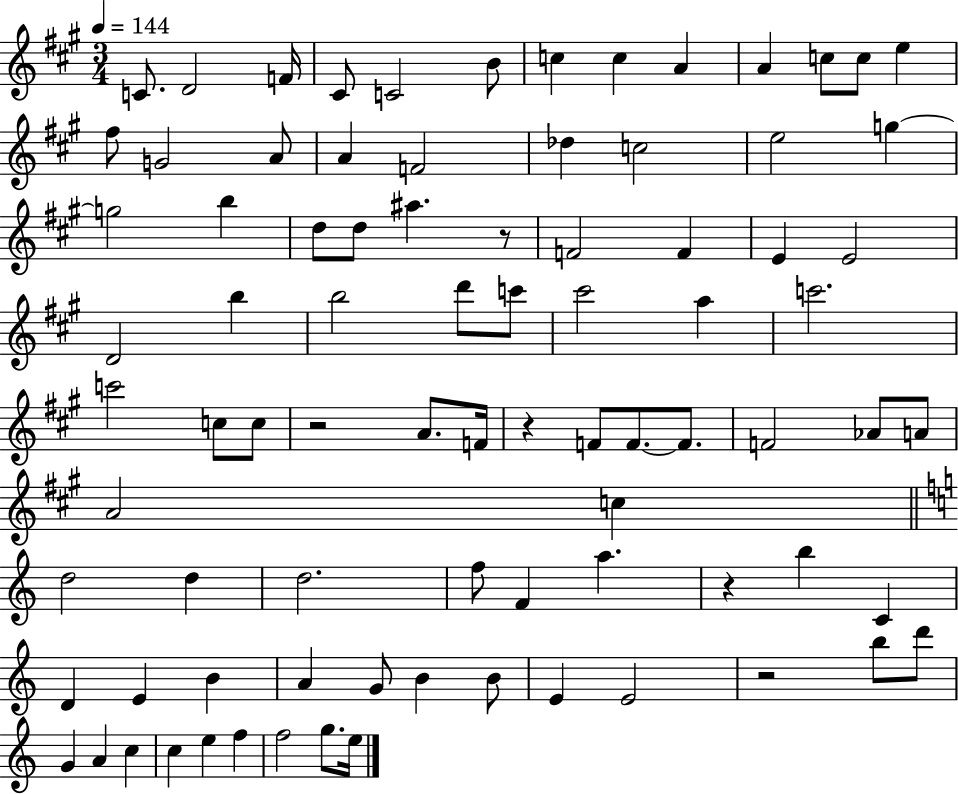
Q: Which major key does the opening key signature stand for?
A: A major